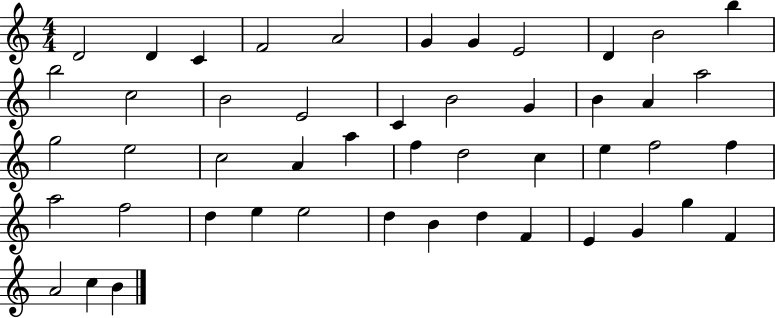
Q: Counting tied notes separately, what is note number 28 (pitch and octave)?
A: D5